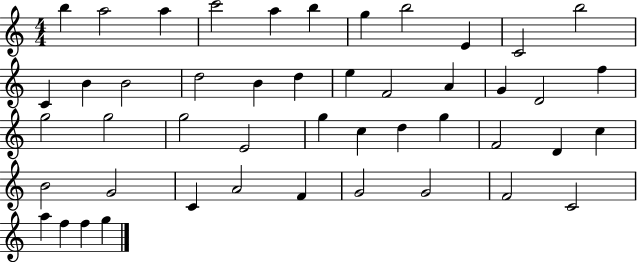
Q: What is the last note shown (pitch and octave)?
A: G5